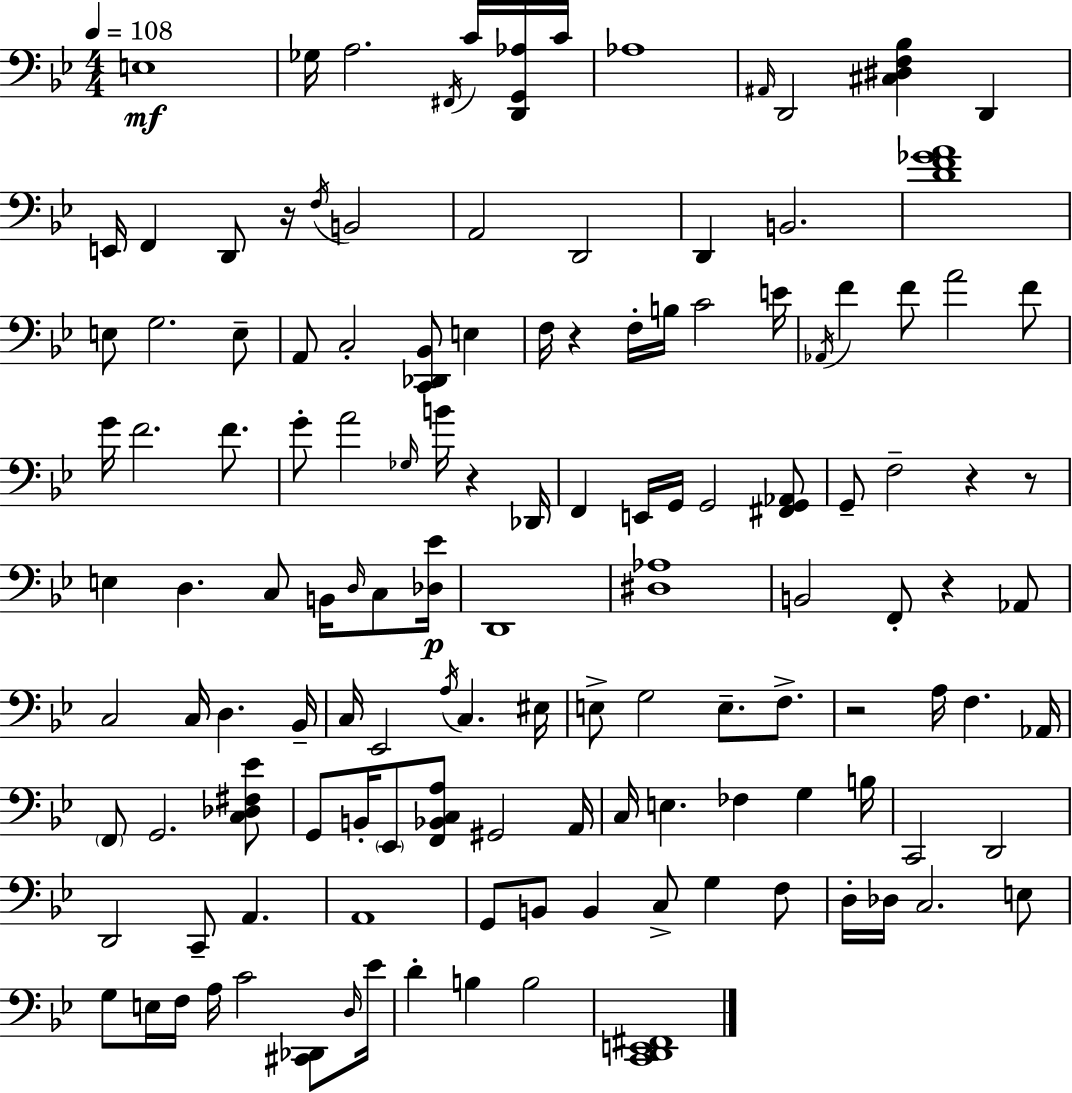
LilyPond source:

{
  \clef bass
  \numericTimeSignature
  \time 4/4
  \key bes \major
  \tempo 4 = 108
  e1\mf | ges16 a2. \acciaccatura { fis,16 } c'16 <d, g, aes>16 c'16 | aes1 | \grace { ais,16 } d,2 <cis dis f bes>4 d,4 | \break e,16 f,4 d,8 r16 \acciaccatura { f16 } b,2 | a,2 d,2 | d,4 b,2. | <d' f' ges' a'>1 | \break e8 g2. e8-- | a,8 c2-. <c, des, bes,>8 e4 | f16 r4 f16-. b16 c'2 e'16 | \acciaccatura { aes,16 } f'4 f'8 a'2 f'8 | \break g'16 f'2. f'8. | g'8-. a'2 \grace { ges16 } b'16 r4 des,16 | f,4 e,16 g,16 g,2 <fis, g, aes,>8 | g,8-- f2-- r4 r8 | \break e4 d4. c8 b,16 \grace { d16 } c8 <des ees'>16\p | d,1 | <dis aes>1 | b,2 f,8-. r4 aes,8 | \break c2 c16 d4. bes,16-- | c16 ees,2 \acciaccatura { a16 } c4. eis16 | e8-> g2 e8.-- f8.-> | r2 a16 f4. aes,16 | \break \parenthesize f,8 g,2. <c des fis ees'>8 | g,8 b,16-. \parenthesize ees,8 <f, bes, c a>8 gis,2 a,16 | c16 e4. fes4 g4 b16 | c,2 d,2 | \break d,2 c,8-- a,4. | a,1 | g,8 b,8 b,4 c8-> g4 f8 | d16-. des16 c2. e8 | \break g8 e16 f16 a16 c'2 <cis, des,>8 \grace { d16 } ees'16 | d'4-. b4 b2 | <c, d, e, fis,>1 | \bar "|."
}